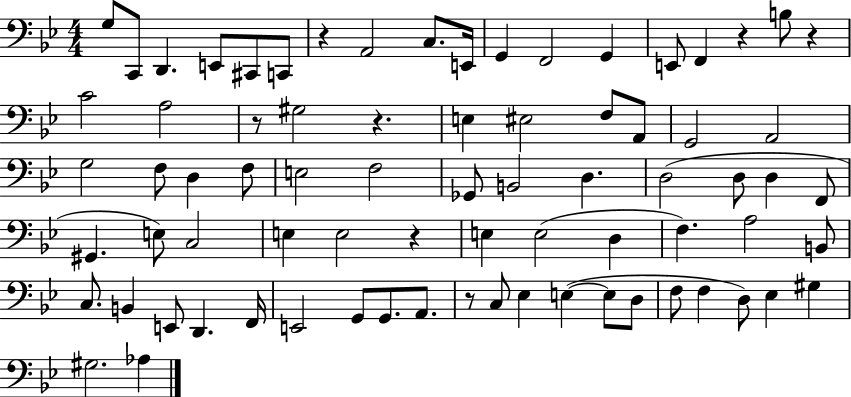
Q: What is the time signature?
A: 4/4